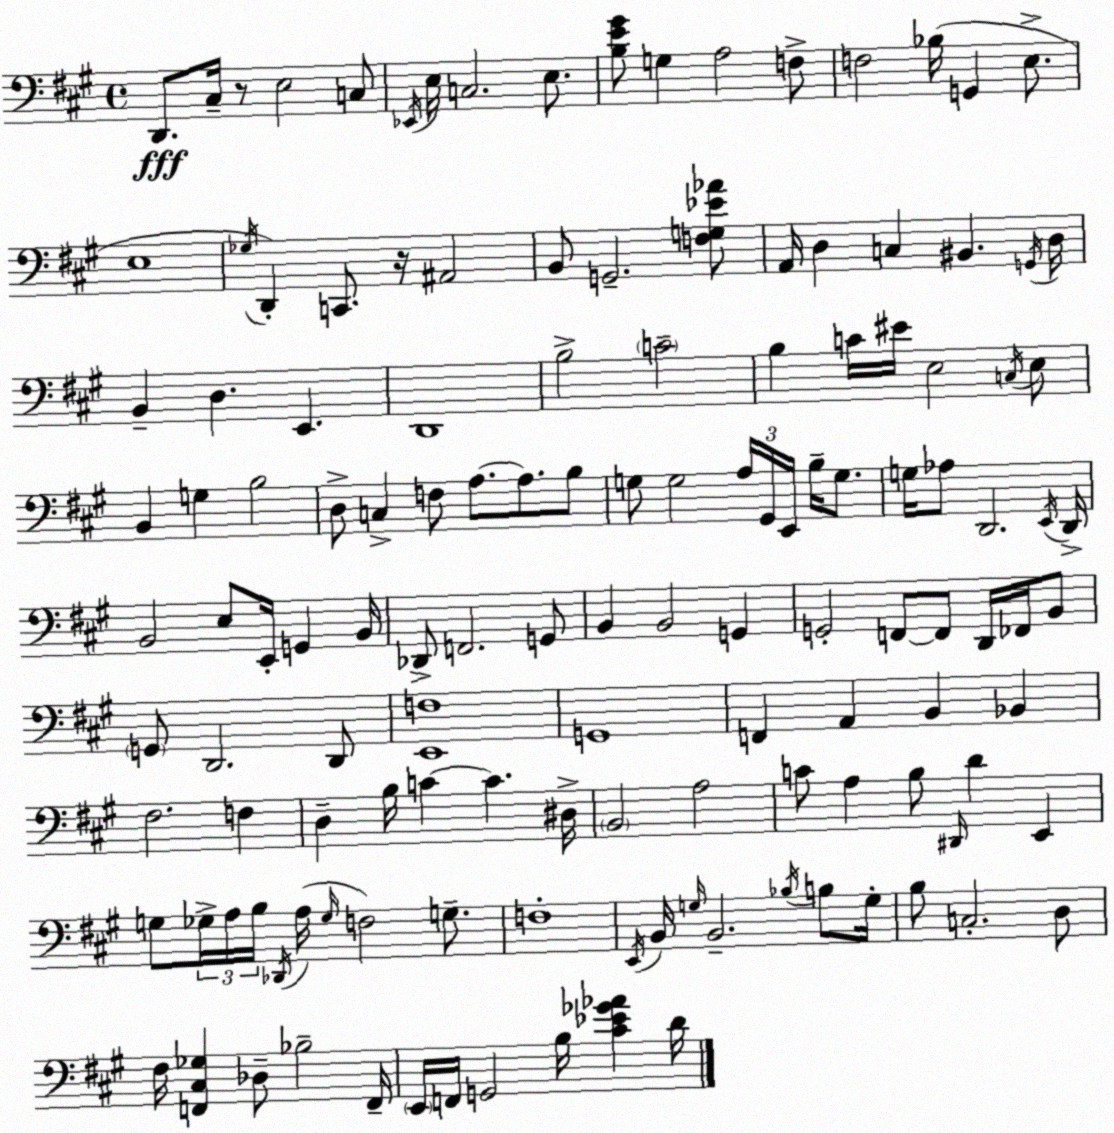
X:1
T:
M:C
L:1/8
K:A clef=bass
!fff!D,,3/2 !tenuto!C,/2 z E,4 =C, | {/_E,,/2} =E,/2 =C,6 =E,3/2 | [B,EG] =G,2 A,4 !accent!=F, | =F,4 (_B,/2 =G,,2 !accent!E,3/2 |
E,8 | {/_G,/2} .D,,2) =C,,3/2 z/2 ^A,,4 | B,, !tenuto!=G,,6 [=F,=G,_E_A] | A,,/2 D,2 =C,2 ^B,,3 {/=G,,/2} D,/2 |
!tenuto!B,,2 D,3 E,,3 | D,,8 | !accent!B,4 !tenuto!=C4 | B,2 =C/2 ^E/2 =E,4 {/=C,/2} =E, |
B,,2 =G,2 B,4 | !accent!D, !accent!=C,2 =F, A,3/2- A,3/2 B, | =G, =G,4 (3A,/2 ^G,,/2 E,,/2 !tenuto!B,/2 =G,3/2 | =G,/2 _A, D,,6 {/E,,/2} !accent!D,,/2 |
B,,4 E, .E,,/2 =G,,2 B,,/2 | !accent!_D,, =F,,6 =G,, | B,,2 B,,4 =G,,2 | .=G,,4 =F,,- =F,, D,,/2 _F,,/2 B,, |
=G,, D,,6 D,, | [E,,=F,]8 | =G,,8 | =F,,2 A,,2 B,,2 _B,,2 |
F,6 =F,2 | !tenuto!D,2 B,/2 =C2- =C3 !accent!^D,/2 | B,,4 A,4 | =C A,2 B, {^D,,/2} =D2 E,,2 |
=G, (3!accent!_G,/2 A,/2 B,/2 {/_D,,/2} (A,/2 {_G,/2} =F,4) !tenuto!=G,3/2 | .=F,8 | {/E,,/2} B,,/2 {=G,/2} !tenuto!B,,6 {/_B,/2} =B, .=G,/2 | B, .=C,6 D, |
F,/2 [=F,,C,_G,]2 !tenuto!_D, !tenuto!_B,4 !tenuto!=F,,/2 | E,,/2 =F,,/2 =G,,4 B,/2 [C_E_G_A]2 D/2 |]